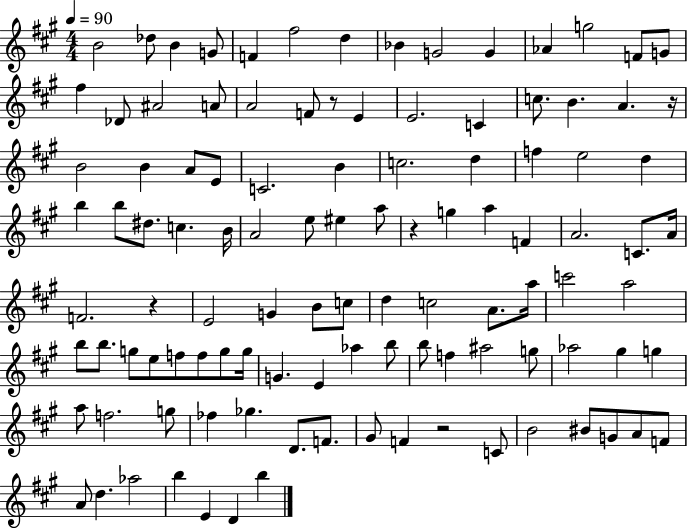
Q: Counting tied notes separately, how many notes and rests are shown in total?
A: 109